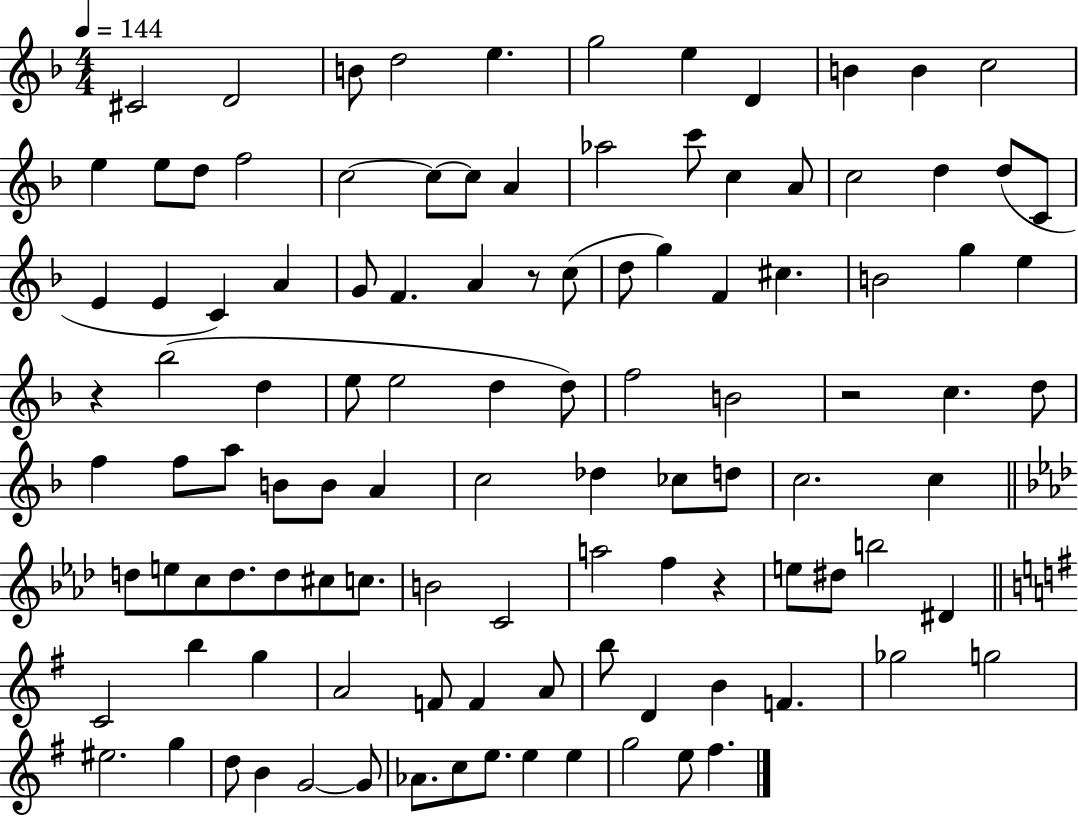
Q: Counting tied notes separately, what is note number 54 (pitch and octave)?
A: F5